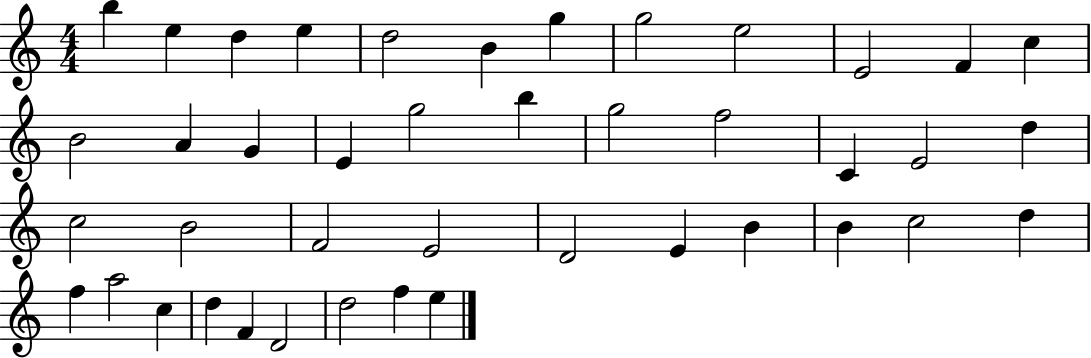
X:1
T:
M:4/4
L:1/8
K:C
b2 e2 d2 e2 | d4 B2 g2 | g4 e4 | E4 F2 c2 |
B4 A2 G2 | E2 g4 b2 | g4 f4 | C2 E4 d2 |
c4 B4 | F4 E4 | D4 E2 B2 | B2 c4 d2 |
f2 a4 c2 | d2 F2 D4 | d4 f2 e2 |]